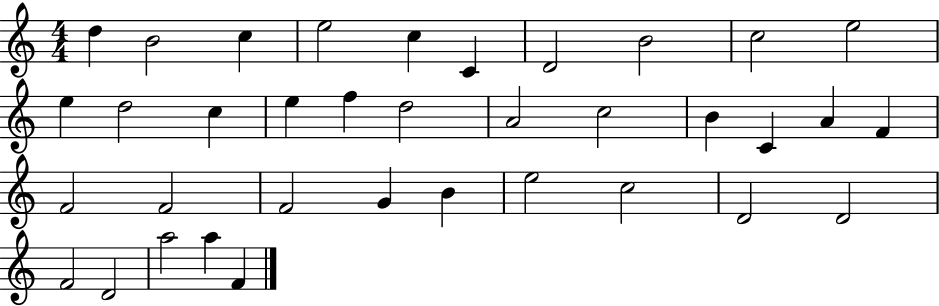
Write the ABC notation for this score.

X:1
T:
M:4/4
L:1/8
K:C
d2 B4 c2 | e4 c2 C2 | D4 B4 | c4 e4 |
e2 d4 c2 | e2 f2 d4 | A4 c4 | B2 C2 A2 F2 |
F4 F4 | F4 G2 B2 | e4 c4 | D4 D4 |
F4 D4 | a4 a2 F2 |]